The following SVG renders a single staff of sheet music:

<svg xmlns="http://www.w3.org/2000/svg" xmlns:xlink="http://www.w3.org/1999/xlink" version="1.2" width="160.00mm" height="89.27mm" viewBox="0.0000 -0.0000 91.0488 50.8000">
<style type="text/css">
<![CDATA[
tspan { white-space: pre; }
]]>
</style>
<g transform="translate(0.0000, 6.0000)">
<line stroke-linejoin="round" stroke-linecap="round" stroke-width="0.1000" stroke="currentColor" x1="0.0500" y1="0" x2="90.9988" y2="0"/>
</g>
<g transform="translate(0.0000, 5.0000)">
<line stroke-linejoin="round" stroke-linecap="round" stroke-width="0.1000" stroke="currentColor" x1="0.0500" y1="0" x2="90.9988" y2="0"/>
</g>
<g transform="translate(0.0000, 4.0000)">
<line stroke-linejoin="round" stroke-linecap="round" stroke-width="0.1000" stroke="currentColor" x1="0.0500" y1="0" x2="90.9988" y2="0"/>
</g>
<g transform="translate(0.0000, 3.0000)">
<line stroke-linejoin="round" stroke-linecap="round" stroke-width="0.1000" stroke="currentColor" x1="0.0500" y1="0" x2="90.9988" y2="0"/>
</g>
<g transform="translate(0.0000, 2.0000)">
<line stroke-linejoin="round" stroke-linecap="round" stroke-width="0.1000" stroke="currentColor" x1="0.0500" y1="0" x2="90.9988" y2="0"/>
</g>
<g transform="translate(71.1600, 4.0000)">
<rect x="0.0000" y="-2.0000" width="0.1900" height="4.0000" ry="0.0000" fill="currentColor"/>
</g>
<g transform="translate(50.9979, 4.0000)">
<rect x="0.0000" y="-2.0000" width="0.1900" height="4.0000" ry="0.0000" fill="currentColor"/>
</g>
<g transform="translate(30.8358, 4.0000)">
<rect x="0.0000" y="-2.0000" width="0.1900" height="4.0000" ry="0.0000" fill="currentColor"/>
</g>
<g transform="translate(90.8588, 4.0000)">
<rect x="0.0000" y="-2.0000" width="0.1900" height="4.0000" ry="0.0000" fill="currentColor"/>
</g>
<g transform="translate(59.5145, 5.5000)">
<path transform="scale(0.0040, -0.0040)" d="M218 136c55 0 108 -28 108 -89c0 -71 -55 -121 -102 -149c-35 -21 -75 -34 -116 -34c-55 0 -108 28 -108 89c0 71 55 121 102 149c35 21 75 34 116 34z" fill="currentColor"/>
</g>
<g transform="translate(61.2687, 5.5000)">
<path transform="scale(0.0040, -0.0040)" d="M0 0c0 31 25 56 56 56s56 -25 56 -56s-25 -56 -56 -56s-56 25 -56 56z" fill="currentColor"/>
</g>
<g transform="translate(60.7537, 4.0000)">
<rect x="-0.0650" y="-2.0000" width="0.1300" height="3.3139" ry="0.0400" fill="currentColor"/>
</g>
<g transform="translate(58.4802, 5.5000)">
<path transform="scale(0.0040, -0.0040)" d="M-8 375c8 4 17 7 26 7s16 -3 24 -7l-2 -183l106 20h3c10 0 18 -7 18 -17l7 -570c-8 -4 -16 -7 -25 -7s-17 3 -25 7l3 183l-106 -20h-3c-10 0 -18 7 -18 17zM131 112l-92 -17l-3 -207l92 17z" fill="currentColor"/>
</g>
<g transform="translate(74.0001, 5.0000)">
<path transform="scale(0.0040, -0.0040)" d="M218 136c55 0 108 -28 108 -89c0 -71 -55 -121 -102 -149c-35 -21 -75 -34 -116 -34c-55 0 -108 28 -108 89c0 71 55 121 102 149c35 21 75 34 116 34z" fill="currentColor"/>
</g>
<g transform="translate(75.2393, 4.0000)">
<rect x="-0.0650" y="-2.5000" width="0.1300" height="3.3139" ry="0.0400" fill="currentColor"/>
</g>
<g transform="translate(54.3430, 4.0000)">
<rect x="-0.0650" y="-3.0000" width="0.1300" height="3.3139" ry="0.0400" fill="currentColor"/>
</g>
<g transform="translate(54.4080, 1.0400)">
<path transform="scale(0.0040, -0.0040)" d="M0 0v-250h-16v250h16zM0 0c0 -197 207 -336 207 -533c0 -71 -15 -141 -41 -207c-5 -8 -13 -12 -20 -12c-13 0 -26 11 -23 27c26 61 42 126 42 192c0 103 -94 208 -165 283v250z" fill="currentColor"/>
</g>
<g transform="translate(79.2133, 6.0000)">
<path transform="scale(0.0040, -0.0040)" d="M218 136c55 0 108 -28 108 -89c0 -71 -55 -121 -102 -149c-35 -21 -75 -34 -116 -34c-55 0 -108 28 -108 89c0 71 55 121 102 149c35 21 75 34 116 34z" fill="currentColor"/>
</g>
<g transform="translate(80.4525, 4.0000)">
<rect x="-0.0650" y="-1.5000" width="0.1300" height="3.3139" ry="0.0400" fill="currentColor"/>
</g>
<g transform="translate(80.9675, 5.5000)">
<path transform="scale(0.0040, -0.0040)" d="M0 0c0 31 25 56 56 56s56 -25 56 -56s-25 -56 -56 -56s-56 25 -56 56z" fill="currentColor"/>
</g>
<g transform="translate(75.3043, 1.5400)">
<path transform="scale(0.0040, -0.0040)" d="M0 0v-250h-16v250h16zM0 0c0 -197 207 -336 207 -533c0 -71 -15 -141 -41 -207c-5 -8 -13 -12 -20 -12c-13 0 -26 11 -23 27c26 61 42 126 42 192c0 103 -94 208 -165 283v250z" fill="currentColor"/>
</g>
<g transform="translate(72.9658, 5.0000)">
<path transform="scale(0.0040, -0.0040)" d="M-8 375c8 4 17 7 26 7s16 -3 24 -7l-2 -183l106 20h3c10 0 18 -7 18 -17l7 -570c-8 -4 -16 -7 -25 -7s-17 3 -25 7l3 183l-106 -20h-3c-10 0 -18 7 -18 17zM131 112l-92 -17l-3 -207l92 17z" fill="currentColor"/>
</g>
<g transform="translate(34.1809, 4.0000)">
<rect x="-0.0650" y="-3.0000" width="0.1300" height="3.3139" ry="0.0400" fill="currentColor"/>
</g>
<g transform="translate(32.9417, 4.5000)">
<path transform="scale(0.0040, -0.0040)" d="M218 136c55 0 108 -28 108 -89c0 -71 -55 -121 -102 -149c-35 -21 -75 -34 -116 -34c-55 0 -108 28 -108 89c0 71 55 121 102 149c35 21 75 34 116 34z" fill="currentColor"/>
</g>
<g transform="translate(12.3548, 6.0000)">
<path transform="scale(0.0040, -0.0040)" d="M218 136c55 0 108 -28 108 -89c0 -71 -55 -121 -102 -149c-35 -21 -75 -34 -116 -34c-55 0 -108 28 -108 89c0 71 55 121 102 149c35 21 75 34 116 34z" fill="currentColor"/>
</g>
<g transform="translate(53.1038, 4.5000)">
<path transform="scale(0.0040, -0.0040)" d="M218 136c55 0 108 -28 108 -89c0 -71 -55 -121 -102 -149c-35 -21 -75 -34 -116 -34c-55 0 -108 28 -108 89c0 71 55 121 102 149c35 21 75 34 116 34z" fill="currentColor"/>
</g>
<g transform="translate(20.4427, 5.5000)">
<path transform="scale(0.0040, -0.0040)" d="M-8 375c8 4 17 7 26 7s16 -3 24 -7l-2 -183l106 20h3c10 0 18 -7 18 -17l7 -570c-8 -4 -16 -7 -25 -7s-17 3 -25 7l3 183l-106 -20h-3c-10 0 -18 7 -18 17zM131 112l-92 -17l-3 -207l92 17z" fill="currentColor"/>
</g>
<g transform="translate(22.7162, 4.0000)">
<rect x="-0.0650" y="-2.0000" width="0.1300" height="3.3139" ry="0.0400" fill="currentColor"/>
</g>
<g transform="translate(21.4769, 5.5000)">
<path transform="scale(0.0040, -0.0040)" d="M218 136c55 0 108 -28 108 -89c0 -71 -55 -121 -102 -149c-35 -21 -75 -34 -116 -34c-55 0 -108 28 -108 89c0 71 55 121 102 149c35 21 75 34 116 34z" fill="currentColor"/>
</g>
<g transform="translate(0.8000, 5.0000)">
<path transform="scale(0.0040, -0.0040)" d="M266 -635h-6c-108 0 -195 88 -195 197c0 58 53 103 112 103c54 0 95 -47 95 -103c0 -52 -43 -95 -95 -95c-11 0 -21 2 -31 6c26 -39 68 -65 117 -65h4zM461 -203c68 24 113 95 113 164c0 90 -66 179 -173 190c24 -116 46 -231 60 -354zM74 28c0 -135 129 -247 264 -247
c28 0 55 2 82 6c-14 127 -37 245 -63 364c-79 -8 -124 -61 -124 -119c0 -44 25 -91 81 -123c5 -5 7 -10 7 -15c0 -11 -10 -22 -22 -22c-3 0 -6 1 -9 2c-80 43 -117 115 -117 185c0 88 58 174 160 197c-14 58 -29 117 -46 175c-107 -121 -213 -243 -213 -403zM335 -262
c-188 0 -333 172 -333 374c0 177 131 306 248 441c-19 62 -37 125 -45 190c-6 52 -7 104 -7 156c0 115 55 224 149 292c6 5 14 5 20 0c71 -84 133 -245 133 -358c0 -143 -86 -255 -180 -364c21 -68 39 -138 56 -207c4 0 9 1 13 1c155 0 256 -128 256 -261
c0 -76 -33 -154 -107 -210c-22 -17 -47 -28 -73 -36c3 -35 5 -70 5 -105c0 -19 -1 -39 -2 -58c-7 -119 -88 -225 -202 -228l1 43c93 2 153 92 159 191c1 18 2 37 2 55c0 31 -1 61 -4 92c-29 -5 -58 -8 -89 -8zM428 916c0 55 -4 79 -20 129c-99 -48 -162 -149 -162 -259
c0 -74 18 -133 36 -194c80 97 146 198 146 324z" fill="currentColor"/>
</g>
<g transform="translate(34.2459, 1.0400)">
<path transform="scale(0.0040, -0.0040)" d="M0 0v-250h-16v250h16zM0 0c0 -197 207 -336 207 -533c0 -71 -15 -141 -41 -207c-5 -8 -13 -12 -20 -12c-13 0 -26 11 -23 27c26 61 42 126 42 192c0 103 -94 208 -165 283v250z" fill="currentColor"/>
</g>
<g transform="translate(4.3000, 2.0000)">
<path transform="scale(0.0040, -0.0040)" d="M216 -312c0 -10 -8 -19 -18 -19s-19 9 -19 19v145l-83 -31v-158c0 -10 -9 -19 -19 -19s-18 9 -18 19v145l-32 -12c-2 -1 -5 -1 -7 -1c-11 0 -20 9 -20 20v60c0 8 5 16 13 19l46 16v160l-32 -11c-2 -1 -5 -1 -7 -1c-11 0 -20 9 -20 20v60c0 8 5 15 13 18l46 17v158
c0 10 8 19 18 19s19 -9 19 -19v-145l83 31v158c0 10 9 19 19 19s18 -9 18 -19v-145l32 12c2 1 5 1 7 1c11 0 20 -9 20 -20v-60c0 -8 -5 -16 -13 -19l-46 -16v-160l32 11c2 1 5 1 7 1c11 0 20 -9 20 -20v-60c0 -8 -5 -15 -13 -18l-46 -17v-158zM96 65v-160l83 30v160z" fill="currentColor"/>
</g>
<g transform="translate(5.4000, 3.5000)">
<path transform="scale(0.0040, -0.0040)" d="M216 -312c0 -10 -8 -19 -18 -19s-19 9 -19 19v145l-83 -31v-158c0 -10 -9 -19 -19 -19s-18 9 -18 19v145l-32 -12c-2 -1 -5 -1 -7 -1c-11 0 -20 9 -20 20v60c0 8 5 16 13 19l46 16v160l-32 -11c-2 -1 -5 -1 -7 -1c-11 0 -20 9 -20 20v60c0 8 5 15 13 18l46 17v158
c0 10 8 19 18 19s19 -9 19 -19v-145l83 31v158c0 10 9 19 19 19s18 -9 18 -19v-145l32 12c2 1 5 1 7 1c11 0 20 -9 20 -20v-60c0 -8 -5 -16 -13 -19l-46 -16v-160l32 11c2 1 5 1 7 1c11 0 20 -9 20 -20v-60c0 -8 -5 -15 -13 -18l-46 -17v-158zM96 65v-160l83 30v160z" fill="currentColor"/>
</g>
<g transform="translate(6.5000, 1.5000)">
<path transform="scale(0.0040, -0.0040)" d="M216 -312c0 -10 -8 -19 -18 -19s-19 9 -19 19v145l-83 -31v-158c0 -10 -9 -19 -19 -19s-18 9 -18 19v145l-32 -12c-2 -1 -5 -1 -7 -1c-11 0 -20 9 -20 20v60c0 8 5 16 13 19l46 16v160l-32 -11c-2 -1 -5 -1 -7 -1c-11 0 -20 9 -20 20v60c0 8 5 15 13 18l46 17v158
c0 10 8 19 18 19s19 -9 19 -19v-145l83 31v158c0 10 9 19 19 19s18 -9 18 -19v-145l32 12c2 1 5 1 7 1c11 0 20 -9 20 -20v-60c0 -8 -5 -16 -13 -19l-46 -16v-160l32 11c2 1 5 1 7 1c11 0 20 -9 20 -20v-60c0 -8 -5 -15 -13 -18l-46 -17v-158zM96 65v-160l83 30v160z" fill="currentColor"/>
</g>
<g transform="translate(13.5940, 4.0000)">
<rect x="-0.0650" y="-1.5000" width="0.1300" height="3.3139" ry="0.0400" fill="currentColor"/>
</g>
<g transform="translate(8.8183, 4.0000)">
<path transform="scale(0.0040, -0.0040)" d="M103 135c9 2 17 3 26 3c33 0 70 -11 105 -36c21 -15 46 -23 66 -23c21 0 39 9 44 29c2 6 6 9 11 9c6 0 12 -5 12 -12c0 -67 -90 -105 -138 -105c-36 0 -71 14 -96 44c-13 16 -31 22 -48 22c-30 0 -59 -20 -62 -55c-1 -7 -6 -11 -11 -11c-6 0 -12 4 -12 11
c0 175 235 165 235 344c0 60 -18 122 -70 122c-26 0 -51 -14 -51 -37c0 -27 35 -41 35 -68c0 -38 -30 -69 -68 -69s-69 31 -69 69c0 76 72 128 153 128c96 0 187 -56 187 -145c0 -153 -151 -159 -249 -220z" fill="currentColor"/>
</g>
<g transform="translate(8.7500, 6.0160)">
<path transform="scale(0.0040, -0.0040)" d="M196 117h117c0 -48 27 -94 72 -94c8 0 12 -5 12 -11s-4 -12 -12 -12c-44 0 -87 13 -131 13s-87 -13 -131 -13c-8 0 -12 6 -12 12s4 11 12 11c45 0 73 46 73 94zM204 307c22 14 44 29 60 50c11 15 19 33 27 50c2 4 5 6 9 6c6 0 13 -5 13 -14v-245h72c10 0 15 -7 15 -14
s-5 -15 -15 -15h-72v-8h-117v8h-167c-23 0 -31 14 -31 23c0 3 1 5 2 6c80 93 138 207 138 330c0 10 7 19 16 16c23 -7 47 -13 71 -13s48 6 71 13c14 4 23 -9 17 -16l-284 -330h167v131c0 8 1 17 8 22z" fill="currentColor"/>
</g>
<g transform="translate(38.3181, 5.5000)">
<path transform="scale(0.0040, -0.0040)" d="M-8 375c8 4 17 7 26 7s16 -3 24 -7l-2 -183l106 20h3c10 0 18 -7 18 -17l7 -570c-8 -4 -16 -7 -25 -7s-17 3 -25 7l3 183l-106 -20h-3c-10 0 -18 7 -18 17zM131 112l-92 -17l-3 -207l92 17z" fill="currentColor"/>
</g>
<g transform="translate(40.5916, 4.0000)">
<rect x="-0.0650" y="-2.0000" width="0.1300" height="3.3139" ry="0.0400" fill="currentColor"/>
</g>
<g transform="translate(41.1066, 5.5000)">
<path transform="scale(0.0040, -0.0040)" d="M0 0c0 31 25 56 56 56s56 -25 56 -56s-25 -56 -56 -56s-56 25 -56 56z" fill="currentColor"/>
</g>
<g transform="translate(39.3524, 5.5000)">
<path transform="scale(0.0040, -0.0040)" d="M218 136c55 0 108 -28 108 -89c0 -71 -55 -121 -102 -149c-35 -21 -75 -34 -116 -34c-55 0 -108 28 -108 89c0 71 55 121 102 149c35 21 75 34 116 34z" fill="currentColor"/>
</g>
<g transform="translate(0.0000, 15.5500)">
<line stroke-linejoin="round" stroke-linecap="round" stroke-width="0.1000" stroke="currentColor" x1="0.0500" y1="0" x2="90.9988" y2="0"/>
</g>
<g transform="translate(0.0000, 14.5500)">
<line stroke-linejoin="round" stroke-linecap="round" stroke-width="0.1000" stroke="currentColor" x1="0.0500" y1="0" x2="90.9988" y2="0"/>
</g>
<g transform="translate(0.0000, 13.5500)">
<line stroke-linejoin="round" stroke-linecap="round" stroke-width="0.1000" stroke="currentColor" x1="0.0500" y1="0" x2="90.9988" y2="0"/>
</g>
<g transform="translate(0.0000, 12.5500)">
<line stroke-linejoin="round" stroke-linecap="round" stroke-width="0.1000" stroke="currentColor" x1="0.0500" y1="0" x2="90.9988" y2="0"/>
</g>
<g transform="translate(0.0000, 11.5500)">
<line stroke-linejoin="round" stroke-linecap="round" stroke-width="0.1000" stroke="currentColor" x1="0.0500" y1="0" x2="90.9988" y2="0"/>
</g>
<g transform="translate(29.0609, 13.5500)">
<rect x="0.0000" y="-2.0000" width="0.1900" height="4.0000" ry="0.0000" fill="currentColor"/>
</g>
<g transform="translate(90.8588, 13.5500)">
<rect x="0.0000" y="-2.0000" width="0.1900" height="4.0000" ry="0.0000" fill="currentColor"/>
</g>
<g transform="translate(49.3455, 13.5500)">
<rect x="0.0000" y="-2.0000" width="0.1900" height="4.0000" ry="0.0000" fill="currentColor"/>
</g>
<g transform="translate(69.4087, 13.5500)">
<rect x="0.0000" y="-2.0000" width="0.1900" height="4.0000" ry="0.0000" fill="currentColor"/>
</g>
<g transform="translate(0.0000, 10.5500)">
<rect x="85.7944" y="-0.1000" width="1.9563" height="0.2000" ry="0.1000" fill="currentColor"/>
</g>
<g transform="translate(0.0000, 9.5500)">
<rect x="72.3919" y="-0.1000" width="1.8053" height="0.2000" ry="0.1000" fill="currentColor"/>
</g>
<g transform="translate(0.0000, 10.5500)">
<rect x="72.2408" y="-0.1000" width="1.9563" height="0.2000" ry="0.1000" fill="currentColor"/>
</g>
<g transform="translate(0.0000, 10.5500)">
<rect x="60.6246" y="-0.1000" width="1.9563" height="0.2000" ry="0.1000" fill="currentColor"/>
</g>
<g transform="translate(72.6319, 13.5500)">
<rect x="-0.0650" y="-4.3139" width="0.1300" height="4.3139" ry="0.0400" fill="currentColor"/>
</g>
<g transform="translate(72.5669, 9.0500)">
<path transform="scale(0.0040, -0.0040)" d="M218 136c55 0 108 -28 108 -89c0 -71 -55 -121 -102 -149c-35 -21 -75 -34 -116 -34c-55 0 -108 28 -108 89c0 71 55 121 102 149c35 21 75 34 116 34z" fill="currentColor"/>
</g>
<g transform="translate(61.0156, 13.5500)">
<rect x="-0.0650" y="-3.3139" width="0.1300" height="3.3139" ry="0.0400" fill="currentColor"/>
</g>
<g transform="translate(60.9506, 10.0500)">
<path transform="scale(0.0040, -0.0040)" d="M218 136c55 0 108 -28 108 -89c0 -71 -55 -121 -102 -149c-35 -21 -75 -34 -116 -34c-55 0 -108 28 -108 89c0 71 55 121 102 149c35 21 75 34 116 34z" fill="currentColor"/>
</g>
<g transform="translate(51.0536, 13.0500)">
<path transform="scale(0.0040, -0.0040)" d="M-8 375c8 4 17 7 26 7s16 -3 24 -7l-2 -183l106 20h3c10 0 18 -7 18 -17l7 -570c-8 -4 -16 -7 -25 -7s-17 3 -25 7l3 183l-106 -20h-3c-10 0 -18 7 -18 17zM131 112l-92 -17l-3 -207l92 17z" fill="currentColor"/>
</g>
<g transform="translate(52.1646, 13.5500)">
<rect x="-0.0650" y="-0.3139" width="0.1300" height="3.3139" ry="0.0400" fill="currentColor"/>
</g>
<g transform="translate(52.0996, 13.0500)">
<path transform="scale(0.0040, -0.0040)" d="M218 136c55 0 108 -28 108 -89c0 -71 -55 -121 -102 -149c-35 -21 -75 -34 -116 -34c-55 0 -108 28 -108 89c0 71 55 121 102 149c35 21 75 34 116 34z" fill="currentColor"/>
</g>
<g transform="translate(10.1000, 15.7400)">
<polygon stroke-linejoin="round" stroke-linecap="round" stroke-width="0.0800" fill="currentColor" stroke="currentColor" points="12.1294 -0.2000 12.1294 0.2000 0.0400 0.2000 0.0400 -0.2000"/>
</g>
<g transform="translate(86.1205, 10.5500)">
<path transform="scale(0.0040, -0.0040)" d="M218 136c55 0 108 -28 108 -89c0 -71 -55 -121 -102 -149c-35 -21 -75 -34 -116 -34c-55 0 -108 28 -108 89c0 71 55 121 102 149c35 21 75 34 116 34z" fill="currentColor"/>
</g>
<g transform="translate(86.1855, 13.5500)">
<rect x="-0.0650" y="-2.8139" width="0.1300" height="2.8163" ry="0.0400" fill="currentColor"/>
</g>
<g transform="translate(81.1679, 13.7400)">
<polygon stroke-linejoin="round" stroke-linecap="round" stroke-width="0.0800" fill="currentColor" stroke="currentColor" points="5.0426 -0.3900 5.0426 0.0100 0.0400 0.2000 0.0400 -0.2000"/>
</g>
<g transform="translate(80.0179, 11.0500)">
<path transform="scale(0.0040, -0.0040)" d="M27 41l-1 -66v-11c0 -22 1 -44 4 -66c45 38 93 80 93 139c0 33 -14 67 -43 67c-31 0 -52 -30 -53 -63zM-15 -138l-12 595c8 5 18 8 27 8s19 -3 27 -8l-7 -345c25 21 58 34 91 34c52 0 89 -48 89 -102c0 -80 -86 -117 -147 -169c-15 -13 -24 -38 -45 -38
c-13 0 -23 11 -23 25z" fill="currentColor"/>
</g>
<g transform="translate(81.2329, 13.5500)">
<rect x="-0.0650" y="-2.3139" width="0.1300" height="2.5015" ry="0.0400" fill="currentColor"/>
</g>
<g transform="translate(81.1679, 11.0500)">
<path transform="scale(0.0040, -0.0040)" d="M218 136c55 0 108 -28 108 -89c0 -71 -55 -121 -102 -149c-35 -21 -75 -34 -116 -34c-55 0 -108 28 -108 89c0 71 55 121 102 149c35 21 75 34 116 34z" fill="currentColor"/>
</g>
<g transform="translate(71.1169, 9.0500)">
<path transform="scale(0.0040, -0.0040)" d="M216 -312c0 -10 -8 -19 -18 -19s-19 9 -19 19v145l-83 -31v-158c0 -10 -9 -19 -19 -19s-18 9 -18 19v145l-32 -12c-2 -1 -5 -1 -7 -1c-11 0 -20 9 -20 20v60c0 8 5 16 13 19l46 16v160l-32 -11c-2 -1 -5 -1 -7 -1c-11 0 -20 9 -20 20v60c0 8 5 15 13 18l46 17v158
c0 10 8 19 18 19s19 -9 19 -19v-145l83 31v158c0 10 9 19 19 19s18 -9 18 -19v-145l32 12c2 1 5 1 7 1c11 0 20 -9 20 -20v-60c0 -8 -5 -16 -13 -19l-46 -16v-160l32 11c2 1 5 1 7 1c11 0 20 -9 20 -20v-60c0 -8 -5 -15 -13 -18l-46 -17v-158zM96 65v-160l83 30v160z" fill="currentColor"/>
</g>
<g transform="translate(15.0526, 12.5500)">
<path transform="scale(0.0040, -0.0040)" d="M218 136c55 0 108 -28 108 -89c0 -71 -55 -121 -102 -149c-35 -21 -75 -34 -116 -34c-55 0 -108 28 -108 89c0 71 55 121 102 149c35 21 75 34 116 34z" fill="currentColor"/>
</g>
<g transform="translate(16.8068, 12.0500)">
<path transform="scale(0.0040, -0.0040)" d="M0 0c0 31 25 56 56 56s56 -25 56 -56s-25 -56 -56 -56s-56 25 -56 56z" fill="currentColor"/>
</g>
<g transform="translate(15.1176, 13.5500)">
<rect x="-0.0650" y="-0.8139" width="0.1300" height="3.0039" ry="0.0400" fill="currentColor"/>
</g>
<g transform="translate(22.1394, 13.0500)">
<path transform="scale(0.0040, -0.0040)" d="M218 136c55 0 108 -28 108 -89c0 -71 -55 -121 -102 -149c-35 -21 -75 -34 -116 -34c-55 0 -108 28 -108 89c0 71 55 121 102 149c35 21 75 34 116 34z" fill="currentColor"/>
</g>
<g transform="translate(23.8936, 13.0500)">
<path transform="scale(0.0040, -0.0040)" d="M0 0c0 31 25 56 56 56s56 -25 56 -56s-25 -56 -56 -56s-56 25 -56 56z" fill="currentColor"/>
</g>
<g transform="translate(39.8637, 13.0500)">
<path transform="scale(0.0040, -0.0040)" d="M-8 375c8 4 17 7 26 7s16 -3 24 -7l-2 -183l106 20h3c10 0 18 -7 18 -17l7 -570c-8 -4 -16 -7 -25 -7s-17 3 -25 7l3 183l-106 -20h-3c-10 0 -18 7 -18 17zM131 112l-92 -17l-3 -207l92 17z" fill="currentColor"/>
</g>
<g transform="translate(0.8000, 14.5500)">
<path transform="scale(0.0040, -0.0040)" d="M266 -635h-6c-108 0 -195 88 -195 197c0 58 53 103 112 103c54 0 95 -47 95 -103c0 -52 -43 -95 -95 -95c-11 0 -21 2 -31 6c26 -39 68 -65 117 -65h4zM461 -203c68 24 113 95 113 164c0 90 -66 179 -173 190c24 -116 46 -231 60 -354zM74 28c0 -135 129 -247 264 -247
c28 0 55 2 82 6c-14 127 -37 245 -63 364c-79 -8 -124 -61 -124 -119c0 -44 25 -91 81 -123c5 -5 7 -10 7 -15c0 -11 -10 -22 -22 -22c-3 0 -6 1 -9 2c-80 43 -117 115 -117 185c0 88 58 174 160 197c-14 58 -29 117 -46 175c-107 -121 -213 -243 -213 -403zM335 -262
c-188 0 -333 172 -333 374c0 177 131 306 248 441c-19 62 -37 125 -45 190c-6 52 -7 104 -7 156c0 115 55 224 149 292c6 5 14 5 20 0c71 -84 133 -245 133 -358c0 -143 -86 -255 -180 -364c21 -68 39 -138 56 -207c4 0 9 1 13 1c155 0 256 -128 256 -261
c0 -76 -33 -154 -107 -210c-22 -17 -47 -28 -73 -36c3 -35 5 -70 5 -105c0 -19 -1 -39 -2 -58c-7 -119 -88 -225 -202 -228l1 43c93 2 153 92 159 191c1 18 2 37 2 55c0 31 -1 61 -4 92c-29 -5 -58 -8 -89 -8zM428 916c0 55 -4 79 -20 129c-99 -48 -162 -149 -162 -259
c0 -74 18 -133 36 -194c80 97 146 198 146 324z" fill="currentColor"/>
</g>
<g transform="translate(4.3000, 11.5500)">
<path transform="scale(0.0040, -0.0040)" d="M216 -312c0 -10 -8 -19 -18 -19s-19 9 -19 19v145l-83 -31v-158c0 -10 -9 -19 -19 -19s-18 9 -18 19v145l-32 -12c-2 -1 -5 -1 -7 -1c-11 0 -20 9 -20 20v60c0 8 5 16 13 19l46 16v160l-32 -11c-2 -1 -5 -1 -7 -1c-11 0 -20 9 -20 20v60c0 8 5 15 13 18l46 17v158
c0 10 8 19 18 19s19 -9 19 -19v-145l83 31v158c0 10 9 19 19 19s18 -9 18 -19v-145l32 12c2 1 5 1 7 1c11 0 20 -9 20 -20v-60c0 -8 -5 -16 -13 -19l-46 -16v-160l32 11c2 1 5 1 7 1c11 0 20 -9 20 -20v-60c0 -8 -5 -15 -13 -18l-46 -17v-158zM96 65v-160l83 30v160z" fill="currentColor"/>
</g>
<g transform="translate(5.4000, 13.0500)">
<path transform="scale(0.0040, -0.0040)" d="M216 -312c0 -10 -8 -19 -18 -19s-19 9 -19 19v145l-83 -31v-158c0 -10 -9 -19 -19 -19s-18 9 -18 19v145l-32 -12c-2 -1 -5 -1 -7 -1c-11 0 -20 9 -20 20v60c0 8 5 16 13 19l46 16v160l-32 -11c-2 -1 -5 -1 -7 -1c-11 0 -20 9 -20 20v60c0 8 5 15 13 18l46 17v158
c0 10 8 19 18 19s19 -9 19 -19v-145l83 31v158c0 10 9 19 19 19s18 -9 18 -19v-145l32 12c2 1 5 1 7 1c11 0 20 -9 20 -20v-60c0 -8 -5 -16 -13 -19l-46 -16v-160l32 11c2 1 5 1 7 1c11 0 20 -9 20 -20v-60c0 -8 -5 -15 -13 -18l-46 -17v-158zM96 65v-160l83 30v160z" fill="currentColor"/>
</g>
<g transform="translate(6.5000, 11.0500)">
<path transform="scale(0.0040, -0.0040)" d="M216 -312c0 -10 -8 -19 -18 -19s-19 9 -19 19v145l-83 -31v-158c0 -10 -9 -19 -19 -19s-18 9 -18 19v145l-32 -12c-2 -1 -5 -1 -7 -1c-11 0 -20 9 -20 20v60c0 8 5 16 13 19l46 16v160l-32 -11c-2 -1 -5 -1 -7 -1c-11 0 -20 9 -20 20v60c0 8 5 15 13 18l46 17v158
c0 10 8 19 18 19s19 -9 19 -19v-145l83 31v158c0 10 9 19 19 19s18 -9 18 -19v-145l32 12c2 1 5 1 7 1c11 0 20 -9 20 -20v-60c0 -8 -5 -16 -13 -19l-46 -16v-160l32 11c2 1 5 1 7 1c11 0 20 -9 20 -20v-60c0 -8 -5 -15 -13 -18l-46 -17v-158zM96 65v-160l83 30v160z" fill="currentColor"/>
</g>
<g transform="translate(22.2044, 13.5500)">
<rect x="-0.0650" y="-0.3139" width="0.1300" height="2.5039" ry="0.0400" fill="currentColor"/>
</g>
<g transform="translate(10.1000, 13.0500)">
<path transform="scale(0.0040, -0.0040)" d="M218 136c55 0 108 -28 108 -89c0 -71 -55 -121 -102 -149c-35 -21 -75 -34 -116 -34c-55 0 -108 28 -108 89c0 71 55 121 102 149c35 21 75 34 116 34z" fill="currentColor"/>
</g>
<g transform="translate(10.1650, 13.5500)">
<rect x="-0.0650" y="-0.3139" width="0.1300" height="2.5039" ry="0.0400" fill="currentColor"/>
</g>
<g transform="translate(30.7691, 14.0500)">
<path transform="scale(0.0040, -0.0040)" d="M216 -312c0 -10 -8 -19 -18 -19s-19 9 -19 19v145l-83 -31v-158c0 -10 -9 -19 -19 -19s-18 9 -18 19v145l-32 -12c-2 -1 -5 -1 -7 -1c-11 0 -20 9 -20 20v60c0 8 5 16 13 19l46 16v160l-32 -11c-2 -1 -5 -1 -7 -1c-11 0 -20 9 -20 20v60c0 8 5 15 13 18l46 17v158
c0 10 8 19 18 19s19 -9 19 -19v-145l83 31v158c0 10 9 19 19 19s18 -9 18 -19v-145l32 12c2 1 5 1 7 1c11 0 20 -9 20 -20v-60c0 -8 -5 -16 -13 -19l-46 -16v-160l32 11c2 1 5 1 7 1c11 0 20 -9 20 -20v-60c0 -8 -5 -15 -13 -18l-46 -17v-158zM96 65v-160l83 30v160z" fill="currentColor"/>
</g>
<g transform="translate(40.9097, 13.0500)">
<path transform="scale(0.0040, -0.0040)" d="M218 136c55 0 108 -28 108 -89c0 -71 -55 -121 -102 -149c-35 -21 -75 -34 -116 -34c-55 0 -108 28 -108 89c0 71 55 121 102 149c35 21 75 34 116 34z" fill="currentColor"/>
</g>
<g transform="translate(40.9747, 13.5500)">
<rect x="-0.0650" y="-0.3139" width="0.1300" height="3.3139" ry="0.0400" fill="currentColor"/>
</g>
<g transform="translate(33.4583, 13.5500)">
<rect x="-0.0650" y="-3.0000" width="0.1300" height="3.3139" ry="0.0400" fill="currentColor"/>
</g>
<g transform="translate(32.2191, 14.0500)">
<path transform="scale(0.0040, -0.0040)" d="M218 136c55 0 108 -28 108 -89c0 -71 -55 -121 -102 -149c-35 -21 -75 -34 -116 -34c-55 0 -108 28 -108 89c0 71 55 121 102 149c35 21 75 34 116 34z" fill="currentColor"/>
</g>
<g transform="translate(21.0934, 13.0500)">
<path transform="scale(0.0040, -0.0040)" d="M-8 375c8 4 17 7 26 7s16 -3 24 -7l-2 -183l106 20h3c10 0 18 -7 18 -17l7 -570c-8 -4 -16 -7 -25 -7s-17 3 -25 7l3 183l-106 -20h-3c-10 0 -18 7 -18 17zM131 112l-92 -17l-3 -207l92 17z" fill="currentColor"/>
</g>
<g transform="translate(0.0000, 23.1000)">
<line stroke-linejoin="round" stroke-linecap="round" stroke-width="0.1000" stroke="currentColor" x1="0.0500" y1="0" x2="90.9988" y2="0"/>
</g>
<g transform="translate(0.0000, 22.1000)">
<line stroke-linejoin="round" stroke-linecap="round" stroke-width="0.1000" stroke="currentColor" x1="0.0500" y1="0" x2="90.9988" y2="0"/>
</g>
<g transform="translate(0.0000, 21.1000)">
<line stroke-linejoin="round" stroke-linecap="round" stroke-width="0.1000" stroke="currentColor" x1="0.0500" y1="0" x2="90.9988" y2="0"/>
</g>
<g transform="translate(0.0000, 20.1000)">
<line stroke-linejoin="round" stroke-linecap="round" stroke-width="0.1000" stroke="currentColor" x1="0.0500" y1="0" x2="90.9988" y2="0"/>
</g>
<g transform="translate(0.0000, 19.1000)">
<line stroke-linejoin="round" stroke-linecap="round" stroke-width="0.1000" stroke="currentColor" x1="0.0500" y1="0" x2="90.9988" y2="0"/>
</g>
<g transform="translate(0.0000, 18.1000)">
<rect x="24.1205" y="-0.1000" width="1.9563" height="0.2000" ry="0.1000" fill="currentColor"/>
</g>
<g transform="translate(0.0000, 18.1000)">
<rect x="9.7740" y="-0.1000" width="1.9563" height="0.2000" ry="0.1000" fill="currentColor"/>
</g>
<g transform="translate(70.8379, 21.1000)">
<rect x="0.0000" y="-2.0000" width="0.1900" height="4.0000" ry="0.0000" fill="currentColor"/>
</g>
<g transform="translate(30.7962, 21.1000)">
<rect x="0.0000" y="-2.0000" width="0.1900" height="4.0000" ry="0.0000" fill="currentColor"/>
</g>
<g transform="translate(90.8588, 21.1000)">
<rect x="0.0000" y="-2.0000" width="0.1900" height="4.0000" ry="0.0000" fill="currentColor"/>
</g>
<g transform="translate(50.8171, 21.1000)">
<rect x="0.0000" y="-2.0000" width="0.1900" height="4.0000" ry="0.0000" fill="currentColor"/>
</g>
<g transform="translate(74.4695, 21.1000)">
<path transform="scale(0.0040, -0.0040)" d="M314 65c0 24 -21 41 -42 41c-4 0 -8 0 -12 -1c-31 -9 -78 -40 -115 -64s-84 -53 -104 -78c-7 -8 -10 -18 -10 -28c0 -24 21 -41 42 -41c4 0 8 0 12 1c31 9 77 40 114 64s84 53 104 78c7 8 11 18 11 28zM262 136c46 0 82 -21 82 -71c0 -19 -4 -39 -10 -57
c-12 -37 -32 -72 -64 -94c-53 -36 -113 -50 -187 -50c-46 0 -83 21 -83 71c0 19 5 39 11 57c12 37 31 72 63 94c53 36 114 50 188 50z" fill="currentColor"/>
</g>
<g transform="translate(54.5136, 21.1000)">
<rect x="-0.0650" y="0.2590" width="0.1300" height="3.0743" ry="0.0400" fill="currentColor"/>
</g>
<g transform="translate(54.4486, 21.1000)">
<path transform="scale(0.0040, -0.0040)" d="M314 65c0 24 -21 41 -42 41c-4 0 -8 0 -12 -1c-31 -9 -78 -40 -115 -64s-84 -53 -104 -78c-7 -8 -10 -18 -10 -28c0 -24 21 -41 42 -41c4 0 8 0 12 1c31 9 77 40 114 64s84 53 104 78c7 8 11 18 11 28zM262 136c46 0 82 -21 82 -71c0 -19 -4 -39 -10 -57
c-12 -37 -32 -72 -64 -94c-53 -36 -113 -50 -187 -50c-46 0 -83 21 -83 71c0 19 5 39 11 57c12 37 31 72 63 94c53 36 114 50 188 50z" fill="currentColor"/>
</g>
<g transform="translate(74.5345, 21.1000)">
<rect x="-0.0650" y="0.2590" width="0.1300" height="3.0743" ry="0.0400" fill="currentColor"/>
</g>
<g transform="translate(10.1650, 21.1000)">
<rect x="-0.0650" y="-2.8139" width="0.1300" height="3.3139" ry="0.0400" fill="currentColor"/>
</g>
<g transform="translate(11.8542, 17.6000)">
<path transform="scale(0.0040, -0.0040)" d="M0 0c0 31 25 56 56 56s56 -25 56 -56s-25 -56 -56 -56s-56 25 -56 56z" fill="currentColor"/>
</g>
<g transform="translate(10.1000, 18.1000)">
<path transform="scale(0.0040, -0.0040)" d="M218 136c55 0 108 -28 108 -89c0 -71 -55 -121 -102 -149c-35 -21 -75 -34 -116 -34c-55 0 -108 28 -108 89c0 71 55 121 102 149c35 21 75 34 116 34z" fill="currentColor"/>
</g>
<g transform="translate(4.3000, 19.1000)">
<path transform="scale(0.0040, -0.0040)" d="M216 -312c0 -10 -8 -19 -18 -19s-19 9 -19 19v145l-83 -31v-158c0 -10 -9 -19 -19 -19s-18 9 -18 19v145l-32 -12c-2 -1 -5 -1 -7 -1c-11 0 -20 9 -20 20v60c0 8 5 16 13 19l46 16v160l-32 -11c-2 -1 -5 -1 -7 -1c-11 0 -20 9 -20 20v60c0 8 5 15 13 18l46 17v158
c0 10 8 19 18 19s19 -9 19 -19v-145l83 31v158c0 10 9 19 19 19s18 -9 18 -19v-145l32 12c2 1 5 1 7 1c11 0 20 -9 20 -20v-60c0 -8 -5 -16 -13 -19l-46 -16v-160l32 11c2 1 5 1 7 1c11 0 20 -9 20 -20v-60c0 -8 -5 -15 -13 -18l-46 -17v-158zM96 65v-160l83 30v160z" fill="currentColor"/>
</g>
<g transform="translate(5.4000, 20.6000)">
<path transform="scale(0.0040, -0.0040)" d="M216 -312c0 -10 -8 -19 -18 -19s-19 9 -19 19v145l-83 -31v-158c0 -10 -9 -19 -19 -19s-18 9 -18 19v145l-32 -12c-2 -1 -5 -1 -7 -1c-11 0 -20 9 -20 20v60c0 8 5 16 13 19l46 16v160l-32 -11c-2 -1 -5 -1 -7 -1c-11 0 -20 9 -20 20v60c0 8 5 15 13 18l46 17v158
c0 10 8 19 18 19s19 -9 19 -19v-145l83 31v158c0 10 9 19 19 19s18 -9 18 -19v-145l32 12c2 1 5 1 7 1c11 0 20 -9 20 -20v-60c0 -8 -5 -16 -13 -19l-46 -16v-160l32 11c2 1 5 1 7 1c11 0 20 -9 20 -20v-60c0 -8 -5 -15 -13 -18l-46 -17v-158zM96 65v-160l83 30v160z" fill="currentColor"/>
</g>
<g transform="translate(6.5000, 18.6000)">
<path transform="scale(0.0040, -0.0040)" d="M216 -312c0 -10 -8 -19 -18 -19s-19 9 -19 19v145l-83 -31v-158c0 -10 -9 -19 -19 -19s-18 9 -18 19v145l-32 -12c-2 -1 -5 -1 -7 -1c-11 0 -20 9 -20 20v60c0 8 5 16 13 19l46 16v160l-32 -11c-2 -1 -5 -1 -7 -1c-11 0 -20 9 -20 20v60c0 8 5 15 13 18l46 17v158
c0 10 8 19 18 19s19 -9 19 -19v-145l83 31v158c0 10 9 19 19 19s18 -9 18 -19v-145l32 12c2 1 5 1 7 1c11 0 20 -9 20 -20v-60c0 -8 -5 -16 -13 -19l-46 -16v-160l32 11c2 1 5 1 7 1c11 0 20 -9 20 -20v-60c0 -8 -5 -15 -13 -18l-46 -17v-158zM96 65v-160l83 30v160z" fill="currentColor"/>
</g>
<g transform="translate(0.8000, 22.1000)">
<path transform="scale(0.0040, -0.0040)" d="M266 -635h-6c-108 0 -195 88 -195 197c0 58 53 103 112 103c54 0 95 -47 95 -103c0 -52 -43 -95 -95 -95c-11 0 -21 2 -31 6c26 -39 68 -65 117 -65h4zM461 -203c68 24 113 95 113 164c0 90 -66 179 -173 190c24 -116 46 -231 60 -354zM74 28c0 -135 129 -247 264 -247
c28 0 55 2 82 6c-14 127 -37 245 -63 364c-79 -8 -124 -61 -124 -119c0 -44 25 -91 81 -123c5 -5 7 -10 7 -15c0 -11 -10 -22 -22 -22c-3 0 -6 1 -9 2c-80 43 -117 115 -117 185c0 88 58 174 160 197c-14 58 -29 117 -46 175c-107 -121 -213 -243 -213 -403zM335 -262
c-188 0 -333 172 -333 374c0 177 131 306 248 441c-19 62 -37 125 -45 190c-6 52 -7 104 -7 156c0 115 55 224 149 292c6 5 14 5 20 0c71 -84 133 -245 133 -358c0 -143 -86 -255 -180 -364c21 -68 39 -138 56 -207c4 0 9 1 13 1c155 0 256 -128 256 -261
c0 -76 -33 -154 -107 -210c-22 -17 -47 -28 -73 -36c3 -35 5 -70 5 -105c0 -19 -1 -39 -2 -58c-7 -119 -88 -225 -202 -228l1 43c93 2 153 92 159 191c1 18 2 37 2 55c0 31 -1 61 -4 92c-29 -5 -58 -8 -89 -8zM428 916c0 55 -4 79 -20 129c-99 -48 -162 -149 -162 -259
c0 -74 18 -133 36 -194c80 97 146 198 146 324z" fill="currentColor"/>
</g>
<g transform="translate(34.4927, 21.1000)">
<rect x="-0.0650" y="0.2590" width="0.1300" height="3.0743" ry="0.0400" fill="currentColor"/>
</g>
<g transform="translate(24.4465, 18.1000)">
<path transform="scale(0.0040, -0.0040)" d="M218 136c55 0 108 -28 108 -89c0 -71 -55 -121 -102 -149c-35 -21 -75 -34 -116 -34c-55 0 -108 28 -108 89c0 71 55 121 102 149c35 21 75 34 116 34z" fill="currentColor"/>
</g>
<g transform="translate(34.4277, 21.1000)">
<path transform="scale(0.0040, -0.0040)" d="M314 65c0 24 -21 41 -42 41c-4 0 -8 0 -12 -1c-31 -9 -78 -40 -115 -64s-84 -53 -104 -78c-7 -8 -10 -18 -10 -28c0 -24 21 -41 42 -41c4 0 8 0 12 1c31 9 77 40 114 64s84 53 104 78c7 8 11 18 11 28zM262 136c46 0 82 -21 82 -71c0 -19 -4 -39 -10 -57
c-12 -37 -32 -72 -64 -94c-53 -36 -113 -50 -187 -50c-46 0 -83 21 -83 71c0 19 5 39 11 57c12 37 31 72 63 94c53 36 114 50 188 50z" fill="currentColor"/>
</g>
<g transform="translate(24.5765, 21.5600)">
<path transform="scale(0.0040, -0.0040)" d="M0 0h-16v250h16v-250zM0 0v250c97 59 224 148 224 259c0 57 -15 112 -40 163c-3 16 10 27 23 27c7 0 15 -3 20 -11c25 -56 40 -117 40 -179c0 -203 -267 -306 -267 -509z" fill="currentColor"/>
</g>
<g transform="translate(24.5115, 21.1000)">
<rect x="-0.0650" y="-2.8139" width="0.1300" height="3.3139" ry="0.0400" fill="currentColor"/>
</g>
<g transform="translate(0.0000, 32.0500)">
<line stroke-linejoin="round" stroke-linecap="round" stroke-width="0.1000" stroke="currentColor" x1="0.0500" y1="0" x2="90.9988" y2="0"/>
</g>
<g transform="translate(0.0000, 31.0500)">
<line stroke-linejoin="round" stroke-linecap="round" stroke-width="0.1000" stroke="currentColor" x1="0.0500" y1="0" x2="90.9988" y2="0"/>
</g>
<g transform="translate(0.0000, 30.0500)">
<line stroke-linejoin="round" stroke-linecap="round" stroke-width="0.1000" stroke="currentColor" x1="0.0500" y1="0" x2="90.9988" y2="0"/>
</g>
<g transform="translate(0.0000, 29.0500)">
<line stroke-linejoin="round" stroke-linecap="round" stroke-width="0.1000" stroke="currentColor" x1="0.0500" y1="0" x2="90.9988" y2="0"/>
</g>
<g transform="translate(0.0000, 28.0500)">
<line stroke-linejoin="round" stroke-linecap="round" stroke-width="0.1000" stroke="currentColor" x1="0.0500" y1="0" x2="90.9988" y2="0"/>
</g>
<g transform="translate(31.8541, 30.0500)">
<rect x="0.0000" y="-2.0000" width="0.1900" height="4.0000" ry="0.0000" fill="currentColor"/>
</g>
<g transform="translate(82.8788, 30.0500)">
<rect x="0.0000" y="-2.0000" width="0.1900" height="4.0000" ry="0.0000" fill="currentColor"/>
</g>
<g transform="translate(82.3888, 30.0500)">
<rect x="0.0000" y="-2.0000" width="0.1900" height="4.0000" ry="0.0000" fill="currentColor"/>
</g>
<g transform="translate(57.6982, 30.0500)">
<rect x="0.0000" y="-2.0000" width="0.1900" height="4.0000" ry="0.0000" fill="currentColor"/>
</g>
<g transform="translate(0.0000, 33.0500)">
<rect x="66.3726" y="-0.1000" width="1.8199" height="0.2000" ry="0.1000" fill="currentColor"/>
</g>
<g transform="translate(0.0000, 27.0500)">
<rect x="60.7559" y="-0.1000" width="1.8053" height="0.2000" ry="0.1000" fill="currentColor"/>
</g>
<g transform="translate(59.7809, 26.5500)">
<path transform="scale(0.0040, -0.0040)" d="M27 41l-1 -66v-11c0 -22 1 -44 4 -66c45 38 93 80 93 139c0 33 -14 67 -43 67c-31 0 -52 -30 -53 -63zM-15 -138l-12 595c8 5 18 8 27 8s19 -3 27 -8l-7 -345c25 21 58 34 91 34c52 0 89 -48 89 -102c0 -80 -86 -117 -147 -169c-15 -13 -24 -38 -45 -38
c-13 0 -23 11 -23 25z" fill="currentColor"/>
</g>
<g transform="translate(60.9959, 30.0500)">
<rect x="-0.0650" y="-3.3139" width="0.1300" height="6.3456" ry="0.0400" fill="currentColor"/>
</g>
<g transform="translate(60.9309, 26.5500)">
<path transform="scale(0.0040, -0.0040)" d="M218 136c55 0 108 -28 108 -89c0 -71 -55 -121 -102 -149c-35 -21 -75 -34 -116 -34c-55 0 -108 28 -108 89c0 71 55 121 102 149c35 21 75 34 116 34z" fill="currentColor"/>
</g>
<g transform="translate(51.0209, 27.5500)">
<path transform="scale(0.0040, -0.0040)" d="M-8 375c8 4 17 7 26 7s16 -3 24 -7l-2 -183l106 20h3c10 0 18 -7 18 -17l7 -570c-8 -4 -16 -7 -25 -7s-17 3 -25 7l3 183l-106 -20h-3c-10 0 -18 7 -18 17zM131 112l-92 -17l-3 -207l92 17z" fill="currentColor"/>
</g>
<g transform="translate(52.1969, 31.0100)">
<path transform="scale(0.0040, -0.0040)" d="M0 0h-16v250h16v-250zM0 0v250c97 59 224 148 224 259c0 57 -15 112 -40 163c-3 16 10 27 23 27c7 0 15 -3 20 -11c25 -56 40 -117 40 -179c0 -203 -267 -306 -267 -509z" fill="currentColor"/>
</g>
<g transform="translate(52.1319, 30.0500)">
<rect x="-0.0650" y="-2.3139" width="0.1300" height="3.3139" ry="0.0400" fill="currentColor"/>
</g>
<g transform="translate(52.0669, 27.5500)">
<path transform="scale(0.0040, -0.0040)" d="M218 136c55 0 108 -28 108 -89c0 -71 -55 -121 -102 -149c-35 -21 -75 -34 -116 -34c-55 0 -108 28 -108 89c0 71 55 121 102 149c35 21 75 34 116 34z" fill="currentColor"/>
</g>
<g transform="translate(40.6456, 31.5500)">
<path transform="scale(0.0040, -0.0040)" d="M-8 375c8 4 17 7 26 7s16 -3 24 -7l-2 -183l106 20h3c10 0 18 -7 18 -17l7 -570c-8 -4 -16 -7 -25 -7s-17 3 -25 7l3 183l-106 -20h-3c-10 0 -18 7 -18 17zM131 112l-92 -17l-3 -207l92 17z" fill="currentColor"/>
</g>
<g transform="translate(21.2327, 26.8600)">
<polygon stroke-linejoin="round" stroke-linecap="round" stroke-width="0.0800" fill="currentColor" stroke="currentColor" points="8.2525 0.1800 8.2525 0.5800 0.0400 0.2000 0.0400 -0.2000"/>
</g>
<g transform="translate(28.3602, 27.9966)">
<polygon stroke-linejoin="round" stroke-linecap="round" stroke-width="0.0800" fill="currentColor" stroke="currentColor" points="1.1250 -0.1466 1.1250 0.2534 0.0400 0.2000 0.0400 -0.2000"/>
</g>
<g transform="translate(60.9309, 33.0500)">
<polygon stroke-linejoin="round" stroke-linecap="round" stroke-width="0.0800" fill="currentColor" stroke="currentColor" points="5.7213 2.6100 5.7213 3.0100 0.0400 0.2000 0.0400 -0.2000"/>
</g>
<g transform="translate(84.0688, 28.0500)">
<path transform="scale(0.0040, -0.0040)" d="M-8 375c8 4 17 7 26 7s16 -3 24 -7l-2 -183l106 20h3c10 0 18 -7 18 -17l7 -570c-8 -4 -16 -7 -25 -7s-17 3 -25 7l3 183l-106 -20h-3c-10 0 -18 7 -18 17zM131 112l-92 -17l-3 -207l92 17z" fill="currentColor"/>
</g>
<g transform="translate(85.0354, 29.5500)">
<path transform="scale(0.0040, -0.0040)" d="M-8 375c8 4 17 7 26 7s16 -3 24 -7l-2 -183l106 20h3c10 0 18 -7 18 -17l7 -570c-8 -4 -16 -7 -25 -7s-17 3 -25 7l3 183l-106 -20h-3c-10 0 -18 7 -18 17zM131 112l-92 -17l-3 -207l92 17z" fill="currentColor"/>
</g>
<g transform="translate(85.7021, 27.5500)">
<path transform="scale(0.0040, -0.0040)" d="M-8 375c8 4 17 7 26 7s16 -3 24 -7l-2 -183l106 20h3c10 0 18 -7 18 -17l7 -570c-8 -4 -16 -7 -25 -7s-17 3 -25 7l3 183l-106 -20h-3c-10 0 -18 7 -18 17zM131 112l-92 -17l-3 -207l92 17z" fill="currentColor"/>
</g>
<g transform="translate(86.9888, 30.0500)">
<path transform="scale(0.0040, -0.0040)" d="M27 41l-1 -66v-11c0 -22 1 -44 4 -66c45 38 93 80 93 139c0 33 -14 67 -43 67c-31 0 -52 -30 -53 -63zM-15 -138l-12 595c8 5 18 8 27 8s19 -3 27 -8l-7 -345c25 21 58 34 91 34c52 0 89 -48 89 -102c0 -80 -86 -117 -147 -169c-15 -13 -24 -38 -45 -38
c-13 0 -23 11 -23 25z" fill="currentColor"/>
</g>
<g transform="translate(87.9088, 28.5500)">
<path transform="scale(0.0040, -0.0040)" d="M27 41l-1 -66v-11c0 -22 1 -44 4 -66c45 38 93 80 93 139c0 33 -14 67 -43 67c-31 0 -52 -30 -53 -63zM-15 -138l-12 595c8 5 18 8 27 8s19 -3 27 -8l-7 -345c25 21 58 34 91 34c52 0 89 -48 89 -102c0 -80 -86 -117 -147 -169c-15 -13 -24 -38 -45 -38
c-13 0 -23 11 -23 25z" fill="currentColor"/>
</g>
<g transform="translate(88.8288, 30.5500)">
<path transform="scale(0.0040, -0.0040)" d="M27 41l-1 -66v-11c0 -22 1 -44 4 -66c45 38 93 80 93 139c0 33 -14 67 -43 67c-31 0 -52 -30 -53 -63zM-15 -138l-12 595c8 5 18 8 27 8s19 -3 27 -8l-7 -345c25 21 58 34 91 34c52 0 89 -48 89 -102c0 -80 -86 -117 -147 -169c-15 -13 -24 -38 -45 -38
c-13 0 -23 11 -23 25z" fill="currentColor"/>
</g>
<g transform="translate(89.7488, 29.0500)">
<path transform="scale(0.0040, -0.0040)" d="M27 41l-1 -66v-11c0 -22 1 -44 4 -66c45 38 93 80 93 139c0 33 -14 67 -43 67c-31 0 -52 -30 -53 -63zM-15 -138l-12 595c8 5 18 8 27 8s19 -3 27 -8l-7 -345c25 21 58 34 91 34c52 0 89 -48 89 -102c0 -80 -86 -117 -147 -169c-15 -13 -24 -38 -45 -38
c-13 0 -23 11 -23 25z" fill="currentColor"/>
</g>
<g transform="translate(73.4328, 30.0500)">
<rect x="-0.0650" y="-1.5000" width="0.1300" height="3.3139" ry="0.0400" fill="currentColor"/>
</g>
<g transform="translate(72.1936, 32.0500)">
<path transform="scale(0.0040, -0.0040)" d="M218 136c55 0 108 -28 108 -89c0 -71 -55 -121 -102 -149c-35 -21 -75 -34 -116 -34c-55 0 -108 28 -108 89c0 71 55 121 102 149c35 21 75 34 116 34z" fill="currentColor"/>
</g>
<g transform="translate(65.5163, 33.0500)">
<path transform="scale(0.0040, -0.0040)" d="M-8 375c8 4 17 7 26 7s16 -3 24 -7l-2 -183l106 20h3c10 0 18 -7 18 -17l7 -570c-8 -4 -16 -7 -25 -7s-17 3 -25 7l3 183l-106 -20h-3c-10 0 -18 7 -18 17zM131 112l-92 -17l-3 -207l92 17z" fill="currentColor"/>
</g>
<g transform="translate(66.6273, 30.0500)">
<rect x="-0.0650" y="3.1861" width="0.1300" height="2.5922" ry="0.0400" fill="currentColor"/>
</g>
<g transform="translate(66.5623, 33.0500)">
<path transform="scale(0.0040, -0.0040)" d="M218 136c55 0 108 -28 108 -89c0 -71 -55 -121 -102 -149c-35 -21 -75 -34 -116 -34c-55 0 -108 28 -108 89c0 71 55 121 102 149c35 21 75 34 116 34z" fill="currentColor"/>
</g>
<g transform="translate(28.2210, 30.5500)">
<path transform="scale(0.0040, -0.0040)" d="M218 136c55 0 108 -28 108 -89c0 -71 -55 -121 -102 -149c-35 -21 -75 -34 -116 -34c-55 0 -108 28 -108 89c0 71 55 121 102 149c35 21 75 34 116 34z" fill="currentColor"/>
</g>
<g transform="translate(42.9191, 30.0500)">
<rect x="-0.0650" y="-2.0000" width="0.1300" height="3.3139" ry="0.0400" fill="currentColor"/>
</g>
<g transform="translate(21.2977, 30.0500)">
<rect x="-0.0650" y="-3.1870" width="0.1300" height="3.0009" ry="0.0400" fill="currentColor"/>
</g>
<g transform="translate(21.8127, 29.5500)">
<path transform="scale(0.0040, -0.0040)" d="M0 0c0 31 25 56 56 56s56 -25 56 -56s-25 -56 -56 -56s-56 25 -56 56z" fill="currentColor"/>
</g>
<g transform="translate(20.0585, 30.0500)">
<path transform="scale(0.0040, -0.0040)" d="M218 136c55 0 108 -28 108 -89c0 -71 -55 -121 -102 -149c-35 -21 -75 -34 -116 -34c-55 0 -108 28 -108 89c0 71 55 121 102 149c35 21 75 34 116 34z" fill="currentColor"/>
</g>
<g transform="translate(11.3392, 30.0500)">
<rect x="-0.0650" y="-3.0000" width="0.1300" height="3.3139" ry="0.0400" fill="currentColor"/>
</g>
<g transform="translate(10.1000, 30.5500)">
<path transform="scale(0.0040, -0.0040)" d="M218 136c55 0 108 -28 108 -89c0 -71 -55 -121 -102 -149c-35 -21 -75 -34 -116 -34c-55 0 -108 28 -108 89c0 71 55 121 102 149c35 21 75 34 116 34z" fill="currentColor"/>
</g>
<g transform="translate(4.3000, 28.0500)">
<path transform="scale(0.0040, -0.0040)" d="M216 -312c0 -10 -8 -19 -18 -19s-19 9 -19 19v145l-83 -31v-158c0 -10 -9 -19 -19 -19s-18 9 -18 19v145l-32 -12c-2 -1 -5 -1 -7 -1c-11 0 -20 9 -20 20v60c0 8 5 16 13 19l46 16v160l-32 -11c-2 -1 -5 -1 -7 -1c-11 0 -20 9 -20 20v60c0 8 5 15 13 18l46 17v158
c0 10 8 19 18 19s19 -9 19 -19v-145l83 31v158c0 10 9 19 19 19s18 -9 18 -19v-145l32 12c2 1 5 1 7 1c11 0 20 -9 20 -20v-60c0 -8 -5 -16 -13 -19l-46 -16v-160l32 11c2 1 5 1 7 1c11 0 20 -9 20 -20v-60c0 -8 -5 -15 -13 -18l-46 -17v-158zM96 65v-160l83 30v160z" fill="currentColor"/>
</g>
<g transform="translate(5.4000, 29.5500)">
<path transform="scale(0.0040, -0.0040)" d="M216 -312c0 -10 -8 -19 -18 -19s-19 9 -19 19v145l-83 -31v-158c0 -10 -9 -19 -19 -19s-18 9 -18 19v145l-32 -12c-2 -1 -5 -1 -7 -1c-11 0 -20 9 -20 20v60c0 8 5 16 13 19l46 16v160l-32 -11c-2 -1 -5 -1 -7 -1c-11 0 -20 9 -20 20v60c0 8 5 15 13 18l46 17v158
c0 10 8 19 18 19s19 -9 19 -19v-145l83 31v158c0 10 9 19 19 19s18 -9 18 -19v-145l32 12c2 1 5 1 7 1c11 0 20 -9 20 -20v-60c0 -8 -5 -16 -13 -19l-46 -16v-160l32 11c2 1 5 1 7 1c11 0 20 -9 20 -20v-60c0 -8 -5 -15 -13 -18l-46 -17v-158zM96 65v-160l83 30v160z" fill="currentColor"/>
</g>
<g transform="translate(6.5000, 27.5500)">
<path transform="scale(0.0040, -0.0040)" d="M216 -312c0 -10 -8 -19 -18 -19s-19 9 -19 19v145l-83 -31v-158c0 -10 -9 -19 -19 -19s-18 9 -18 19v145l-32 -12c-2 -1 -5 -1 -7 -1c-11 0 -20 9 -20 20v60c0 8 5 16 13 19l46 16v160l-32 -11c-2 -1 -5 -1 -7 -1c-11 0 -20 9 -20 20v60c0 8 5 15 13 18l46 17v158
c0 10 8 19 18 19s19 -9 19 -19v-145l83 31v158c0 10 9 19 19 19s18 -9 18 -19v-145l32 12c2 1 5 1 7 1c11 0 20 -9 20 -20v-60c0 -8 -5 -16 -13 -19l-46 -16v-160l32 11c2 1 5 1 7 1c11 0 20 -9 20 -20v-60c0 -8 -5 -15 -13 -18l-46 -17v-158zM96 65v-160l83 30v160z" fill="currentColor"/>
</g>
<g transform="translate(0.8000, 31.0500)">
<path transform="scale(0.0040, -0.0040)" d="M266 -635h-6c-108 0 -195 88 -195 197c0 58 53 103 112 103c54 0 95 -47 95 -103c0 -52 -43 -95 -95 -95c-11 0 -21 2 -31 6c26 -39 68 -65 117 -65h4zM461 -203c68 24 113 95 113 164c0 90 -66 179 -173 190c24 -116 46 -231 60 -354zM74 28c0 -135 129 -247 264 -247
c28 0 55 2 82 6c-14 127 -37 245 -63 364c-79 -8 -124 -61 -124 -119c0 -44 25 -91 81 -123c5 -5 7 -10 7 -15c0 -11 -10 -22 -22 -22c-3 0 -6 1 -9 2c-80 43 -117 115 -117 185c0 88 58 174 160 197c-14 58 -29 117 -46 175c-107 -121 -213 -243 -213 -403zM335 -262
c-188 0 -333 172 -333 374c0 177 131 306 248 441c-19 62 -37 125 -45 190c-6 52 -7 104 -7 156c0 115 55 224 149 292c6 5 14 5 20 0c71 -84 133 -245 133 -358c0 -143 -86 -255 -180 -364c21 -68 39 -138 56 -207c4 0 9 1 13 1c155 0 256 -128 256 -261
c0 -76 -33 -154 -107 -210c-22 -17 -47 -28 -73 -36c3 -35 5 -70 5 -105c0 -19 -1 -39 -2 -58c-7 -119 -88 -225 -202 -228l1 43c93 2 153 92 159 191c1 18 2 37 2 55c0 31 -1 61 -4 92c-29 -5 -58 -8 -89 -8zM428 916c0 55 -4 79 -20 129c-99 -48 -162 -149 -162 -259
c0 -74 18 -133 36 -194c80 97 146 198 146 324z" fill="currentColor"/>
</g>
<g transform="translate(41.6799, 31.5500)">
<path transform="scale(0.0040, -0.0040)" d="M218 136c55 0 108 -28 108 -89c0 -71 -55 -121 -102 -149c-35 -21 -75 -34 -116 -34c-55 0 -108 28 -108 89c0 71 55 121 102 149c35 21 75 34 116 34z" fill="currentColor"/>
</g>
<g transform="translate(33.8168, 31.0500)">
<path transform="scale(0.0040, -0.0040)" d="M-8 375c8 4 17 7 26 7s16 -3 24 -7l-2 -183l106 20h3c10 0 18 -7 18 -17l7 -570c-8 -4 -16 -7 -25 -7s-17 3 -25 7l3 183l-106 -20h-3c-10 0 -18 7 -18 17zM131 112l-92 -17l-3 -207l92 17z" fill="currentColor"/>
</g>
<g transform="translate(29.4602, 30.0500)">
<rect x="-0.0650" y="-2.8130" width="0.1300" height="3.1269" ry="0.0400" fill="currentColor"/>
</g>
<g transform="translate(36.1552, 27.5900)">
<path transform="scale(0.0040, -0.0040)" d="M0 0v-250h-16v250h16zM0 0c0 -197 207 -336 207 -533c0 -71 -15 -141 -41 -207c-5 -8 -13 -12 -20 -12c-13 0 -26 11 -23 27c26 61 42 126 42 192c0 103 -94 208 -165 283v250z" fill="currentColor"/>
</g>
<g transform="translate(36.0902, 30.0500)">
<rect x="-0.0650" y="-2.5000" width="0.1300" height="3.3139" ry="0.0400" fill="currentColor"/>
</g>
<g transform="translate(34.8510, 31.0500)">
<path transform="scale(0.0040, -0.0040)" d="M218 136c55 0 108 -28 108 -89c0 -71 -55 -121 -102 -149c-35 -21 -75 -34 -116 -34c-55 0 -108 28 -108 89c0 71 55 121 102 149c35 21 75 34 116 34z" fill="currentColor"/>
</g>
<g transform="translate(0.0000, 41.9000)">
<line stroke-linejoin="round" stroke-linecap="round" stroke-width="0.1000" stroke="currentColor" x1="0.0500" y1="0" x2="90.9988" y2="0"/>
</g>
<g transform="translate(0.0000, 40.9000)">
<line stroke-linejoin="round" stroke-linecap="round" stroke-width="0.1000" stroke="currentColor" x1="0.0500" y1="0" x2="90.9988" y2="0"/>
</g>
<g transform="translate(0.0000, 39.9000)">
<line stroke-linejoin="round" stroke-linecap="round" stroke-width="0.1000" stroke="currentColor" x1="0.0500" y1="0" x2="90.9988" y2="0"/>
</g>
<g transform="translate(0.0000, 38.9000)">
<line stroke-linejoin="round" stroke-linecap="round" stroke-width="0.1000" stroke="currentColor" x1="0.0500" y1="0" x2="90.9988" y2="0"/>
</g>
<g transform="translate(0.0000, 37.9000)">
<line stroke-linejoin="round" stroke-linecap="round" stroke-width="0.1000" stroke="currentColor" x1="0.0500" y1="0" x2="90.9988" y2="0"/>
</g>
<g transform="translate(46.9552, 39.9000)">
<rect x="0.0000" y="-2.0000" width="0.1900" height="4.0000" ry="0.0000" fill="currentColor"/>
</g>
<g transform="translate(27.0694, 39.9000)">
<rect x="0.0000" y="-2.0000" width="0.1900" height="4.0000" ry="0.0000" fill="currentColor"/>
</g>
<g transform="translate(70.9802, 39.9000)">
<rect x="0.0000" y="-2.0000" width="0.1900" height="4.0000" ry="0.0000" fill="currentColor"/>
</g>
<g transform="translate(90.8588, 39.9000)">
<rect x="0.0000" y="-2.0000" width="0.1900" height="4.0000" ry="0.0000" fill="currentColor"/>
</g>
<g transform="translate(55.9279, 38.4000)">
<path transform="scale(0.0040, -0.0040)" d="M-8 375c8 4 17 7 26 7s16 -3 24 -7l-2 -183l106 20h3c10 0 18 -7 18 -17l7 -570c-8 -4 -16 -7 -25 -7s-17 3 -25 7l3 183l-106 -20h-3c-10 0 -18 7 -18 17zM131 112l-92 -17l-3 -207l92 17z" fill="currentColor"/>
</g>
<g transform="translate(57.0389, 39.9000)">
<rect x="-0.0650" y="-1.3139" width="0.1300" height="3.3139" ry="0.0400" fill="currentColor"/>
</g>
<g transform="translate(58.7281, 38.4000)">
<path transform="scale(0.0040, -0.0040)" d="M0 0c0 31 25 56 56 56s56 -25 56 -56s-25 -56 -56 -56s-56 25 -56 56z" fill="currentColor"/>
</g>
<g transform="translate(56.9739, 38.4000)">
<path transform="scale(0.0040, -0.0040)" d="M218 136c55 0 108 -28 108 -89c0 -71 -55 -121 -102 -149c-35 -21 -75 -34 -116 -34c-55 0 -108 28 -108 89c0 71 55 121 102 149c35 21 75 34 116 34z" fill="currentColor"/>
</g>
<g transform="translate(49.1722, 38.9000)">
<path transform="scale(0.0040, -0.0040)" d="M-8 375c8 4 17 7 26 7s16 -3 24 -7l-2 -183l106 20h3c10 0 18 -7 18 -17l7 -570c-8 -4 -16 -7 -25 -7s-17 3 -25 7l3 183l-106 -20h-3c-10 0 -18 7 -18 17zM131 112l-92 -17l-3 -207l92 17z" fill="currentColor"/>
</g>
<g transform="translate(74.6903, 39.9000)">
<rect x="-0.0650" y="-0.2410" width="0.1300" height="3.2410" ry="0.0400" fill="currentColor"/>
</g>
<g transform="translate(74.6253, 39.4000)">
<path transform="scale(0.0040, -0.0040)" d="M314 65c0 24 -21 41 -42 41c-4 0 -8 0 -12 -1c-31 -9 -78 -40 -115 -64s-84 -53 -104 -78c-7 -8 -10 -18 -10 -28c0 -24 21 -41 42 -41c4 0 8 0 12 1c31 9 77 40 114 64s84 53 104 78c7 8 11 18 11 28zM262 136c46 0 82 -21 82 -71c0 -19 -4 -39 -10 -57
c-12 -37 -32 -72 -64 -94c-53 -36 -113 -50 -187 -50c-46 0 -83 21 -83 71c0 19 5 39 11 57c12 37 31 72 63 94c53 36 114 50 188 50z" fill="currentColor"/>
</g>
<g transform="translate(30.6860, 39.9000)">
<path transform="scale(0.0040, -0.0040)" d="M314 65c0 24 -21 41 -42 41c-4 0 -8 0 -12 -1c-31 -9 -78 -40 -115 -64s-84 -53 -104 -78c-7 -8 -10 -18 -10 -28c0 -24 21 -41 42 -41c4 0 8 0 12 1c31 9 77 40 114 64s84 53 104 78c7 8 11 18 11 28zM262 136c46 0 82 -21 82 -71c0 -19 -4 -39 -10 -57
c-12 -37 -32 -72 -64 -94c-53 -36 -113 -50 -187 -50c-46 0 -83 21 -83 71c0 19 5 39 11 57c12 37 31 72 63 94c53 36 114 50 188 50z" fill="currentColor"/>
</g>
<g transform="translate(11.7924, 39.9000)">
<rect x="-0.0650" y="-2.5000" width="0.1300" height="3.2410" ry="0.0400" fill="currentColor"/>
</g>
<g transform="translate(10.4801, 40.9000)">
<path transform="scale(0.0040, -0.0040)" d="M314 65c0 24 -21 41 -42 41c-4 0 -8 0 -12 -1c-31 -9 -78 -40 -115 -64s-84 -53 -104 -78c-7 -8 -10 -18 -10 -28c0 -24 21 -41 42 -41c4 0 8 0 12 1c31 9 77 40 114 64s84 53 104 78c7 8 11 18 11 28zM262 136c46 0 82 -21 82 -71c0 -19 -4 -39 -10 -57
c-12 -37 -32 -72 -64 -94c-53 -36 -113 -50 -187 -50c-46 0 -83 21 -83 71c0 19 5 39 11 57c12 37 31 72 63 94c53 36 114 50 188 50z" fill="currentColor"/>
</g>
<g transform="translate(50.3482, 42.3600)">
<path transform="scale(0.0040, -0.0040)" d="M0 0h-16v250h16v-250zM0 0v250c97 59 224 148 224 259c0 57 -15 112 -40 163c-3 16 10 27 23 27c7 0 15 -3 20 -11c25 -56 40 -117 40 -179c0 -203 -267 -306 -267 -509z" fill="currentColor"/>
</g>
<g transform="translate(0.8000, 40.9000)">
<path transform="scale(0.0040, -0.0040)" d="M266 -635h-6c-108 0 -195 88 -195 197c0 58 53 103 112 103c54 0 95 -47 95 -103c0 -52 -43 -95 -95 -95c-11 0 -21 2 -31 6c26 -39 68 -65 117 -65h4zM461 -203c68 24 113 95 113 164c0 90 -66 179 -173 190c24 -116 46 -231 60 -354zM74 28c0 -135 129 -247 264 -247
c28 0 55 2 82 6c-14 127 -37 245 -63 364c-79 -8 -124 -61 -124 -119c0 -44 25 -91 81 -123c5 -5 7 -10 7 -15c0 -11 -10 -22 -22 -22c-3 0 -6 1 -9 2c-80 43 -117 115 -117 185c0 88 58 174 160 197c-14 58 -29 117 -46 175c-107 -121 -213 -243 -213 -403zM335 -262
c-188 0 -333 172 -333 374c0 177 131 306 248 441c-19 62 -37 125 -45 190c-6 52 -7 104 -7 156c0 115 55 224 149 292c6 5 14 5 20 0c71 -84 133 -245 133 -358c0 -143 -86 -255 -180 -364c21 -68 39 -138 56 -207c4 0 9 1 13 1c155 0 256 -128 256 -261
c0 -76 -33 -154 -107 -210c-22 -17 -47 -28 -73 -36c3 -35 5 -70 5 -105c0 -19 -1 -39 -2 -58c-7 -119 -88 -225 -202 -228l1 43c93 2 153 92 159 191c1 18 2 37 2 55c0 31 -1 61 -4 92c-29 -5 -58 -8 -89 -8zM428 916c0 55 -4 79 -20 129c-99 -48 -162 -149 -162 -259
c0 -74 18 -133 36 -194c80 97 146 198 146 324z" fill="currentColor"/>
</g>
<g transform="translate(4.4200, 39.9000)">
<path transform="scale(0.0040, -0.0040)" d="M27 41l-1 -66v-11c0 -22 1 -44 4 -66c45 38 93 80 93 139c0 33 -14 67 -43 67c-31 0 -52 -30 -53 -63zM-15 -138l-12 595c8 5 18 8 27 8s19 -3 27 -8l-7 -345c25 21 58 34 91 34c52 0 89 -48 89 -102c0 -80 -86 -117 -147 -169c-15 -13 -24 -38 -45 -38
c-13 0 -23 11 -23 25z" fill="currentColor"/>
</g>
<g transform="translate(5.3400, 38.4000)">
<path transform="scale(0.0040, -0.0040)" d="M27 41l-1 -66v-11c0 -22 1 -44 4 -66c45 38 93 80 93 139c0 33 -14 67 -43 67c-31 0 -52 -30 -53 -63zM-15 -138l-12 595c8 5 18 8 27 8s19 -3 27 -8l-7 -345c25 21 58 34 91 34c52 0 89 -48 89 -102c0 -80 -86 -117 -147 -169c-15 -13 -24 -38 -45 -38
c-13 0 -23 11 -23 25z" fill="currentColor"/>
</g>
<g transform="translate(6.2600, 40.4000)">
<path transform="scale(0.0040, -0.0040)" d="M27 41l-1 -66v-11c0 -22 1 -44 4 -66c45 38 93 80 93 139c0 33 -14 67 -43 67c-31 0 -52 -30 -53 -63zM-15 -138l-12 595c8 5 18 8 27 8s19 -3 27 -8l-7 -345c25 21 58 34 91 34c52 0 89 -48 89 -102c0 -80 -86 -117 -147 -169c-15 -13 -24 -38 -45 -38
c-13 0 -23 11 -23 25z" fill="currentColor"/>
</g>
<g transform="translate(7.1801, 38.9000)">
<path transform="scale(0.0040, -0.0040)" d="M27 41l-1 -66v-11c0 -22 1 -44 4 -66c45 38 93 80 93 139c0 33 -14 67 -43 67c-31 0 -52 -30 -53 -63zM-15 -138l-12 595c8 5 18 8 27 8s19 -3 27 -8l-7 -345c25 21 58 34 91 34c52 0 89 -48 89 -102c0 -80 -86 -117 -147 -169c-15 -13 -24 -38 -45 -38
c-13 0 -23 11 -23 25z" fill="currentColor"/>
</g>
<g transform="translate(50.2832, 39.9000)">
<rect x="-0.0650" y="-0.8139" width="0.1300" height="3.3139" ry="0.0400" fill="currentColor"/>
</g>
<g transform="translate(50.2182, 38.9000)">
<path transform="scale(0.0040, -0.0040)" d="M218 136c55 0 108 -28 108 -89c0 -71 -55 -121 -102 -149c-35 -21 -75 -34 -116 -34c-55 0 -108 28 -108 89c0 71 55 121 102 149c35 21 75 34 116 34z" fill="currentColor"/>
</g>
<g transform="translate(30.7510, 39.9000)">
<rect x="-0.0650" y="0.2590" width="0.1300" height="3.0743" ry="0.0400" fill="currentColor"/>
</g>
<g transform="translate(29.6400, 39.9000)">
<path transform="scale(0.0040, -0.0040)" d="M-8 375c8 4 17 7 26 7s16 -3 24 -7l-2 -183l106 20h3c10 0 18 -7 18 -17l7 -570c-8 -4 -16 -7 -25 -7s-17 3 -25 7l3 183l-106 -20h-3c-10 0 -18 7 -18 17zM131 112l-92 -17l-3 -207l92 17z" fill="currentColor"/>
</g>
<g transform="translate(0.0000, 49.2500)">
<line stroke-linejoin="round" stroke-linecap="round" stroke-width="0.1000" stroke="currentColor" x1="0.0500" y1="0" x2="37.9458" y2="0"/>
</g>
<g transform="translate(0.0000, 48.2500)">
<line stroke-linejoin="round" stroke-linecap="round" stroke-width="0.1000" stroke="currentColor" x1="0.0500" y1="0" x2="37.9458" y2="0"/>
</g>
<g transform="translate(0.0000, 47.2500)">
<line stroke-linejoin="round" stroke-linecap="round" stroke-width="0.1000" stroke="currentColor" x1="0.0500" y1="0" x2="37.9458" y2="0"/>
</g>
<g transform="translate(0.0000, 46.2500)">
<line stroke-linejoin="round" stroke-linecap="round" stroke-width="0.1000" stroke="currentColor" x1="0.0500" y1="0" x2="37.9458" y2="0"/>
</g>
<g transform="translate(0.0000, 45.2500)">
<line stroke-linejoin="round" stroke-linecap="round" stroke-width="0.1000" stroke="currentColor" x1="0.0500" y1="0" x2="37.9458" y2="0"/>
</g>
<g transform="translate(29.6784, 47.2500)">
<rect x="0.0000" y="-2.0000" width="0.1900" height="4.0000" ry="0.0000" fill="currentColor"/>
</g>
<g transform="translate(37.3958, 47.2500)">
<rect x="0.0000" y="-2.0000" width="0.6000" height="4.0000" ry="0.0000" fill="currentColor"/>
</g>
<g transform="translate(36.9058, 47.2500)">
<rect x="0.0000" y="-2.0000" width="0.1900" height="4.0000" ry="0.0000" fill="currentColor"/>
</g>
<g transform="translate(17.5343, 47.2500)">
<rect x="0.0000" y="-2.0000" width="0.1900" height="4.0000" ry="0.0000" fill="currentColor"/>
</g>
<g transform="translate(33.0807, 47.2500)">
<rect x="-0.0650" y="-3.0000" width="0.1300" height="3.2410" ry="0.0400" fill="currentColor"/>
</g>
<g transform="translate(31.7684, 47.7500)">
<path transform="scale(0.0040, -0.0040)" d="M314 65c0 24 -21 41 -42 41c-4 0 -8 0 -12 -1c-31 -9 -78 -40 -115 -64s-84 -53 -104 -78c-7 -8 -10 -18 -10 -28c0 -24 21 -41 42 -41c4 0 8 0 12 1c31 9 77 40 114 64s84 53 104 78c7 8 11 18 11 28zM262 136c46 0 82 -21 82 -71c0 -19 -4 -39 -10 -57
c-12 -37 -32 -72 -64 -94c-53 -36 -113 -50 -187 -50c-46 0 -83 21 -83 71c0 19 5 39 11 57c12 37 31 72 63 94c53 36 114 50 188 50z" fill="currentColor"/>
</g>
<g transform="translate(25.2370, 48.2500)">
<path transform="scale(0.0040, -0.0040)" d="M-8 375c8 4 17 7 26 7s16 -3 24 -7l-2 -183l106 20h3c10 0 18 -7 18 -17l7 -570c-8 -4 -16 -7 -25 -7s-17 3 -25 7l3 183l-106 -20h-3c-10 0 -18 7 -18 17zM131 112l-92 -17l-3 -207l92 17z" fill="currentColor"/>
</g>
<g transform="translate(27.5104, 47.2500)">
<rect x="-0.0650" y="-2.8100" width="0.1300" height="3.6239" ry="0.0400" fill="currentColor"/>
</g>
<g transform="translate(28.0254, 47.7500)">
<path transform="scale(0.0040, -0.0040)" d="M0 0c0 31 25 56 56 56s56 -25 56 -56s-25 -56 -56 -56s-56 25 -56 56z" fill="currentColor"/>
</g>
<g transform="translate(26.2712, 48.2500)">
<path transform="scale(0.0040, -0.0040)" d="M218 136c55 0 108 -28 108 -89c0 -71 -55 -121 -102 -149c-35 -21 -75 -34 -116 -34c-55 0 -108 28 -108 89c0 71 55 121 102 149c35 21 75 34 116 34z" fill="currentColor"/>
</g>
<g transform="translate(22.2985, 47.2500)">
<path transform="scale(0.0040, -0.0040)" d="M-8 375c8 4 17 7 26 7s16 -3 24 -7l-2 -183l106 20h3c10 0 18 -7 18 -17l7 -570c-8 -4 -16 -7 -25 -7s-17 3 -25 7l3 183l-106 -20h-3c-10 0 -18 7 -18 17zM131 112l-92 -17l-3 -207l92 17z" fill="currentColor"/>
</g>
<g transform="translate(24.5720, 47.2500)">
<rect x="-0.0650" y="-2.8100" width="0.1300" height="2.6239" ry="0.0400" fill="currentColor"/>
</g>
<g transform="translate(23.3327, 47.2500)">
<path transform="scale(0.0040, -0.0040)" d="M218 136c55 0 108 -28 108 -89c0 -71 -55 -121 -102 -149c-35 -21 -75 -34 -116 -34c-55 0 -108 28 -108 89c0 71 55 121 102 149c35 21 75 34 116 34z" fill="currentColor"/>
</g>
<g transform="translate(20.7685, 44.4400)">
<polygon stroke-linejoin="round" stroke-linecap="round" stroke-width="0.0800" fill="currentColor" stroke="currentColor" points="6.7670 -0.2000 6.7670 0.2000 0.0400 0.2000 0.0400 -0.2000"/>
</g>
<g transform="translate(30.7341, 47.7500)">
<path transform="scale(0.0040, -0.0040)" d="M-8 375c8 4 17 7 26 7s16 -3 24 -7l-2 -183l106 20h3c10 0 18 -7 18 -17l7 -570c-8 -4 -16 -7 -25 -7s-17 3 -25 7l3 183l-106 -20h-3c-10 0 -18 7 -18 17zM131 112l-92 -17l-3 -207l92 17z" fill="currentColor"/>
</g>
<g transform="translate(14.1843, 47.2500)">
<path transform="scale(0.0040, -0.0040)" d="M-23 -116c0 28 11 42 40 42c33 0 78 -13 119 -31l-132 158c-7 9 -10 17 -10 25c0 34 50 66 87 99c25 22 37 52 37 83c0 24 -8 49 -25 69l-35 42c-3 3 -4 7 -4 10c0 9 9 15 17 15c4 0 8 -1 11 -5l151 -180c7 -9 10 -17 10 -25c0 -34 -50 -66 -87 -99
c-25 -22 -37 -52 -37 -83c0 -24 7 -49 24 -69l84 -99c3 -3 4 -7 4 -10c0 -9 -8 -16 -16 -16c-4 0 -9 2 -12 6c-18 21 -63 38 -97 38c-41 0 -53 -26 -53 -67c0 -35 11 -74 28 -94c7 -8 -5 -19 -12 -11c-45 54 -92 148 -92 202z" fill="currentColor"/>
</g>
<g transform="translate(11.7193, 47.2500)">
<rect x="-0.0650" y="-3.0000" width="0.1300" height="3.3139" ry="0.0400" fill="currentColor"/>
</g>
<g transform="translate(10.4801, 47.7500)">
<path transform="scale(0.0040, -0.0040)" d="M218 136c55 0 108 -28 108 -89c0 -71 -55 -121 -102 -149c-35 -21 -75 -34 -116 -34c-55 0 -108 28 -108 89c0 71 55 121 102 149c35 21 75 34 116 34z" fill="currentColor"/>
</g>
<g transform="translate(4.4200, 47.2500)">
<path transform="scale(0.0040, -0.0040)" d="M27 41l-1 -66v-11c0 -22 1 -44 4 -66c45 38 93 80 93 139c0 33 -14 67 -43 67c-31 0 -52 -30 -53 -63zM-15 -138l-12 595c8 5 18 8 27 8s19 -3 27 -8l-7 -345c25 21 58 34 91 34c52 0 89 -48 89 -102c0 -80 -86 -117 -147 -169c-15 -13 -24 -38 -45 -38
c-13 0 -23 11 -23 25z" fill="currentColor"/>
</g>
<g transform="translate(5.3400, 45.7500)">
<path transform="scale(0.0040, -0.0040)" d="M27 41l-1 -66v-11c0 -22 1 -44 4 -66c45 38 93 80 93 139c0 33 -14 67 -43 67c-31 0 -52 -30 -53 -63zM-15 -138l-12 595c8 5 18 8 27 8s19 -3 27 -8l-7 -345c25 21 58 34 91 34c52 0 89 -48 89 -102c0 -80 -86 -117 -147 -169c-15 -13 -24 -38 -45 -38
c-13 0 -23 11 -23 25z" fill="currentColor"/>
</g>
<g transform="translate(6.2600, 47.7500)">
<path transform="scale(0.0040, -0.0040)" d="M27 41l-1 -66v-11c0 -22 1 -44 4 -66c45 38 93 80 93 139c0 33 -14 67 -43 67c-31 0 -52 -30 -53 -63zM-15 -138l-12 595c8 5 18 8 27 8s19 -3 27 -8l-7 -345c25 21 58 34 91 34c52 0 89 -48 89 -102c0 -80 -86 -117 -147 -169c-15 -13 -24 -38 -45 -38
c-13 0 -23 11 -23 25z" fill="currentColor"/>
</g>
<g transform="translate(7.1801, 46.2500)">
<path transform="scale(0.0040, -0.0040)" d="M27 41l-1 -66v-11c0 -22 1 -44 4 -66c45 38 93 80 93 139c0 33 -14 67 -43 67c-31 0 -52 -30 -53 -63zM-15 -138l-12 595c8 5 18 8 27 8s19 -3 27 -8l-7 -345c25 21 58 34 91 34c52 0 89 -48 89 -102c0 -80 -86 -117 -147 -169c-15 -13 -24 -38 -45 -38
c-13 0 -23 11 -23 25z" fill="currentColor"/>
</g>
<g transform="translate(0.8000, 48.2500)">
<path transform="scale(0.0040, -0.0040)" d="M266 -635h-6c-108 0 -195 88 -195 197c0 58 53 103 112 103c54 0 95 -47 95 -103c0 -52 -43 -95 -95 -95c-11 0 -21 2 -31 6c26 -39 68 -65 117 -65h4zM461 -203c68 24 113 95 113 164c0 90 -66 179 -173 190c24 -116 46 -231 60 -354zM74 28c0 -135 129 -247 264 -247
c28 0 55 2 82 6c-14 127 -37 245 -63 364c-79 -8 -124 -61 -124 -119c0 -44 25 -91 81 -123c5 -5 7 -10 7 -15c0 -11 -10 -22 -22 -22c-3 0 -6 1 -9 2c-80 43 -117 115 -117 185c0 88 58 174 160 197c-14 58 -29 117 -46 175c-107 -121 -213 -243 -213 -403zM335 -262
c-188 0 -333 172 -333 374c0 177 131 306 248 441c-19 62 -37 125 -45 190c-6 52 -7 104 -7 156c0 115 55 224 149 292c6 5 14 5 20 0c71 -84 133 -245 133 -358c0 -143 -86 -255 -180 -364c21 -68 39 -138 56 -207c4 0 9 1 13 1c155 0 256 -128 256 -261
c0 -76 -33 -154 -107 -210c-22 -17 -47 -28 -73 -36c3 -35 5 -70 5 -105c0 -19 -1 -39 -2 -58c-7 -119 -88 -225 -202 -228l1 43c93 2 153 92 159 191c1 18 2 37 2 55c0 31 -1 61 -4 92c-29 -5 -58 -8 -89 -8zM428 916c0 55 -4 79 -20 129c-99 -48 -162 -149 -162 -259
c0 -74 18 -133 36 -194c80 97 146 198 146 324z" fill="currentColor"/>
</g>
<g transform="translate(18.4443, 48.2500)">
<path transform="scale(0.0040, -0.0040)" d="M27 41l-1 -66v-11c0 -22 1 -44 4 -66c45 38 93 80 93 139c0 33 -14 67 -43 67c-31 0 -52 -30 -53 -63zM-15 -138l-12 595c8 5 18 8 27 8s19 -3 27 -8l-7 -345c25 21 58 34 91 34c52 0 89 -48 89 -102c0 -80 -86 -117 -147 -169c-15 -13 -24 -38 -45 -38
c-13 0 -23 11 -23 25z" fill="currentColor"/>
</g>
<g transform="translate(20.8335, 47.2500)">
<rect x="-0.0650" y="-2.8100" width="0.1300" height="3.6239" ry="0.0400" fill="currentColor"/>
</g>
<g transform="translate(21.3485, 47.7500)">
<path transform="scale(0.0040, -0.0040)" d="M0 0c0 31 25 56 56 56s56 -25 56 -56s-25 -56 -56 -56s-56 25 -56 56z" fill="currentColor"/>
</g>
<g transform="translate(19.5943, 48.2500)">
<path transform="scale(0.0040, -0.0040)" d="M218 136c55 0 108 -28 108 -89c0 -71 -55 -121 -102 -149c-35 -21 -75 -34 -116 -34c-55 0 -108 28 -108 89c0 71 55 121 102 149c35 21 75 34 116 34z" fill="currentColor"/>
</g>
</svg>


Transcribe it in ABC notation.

X:1
T:
M:2/4
L:1/8
K:A
E2 =F2 | A =F3 | A =F3 | =G E3 |
c d3/2 =c3/2 | ^A2 =c2 | =c2 b2 | ^d'2 _g a |
a3 a | B4 | B4 | B4 |
A2 B3/2 A/2 | =G =F2 =g | _b =C E2 ||
K:Ab
G4 | =B4 | =d =e3 | c4 |
A2 z2 | _G3/2 =B =G3/2 | =A4 |]